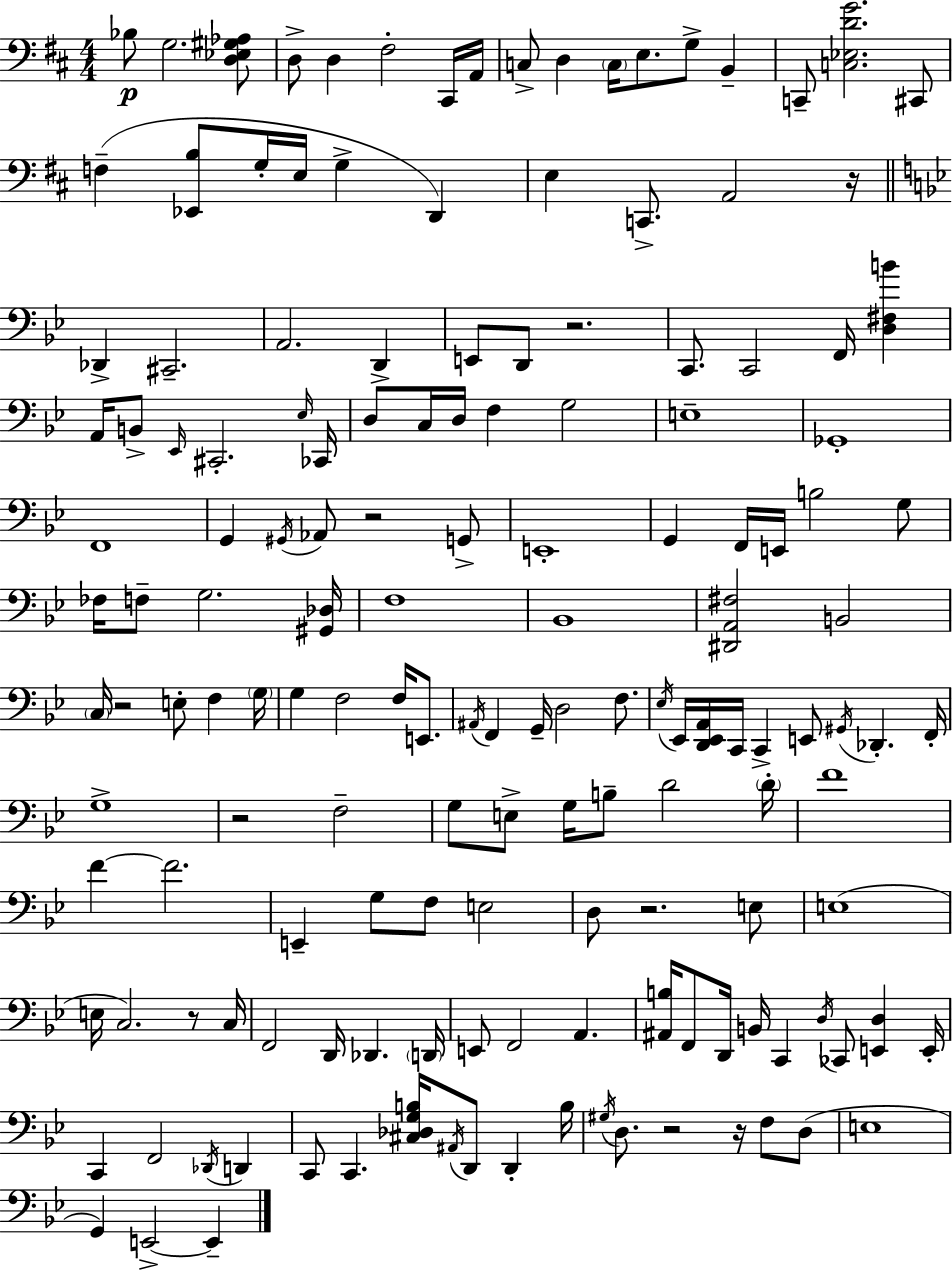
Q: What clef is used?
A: bass